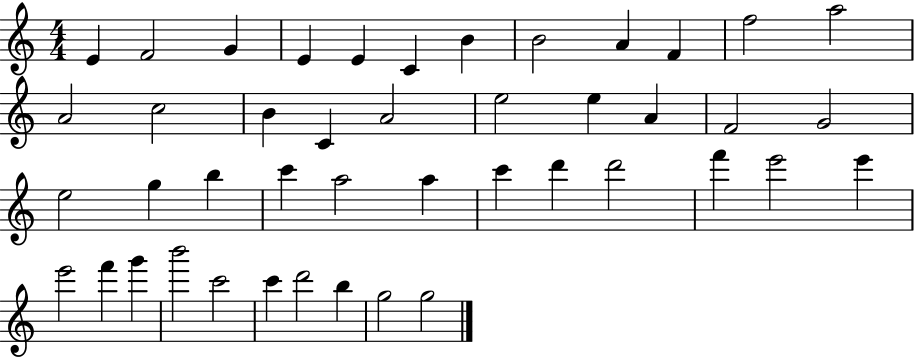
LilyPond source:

{
  \clef treble
  \numericTimeSignature
  \time 4/4
  \key c \major
  e'4 f'2 g'4 | e'4 e'4 c'4 b'4 | b'2 a'4 f'4 | f''2 a''2 | \break a'2 c''2 | b'4 c'4 a'2 | e''2 e''4 a'4 | f'2 g'2 | \break e''2 g''4 b''4 | c'''4 a''2 a''4 | c'''4 d'''4 d'''2 | f'''4 e'''2 e'''4 | \break e'''2 f'''4 g'''4 | b'''2 c'''2 | c'''4 d'''2 b''4 | g''2 g''2 | \break \bar "|."
}